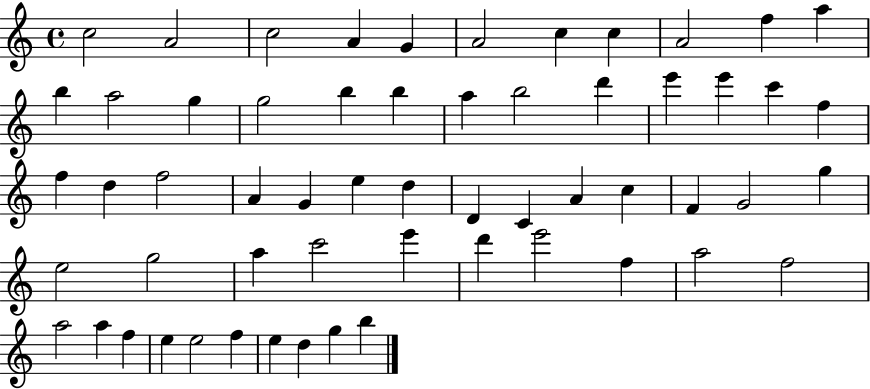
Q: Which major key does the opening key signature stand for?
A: C major